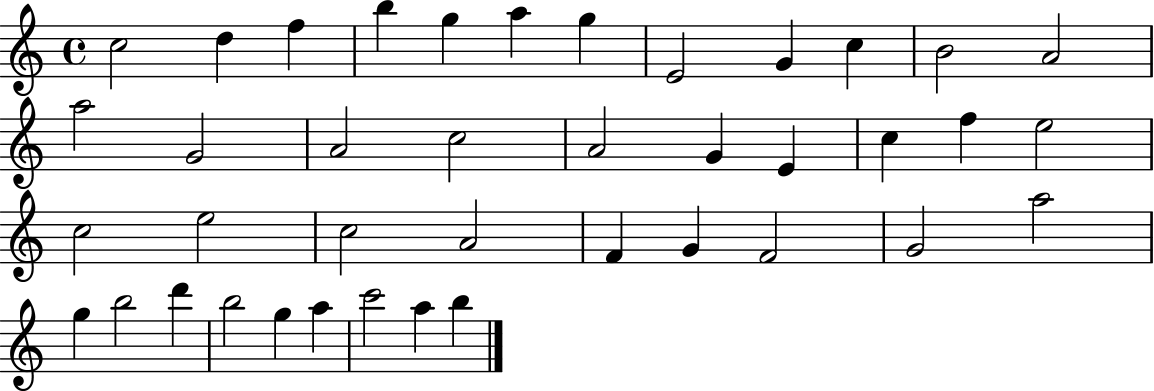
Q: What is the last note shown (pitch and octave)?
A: B5